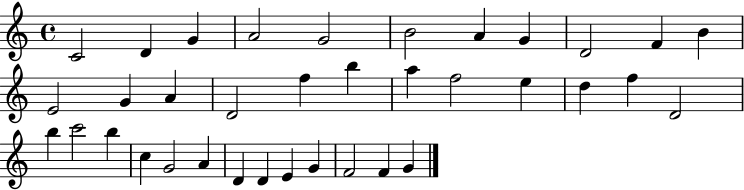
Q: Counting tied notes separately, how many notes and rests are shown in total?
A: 36